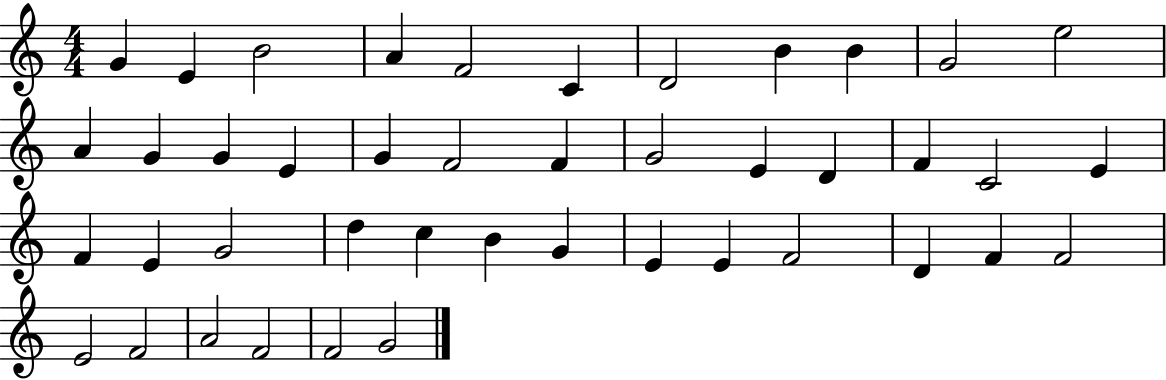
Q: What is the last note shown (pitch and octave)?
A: G4